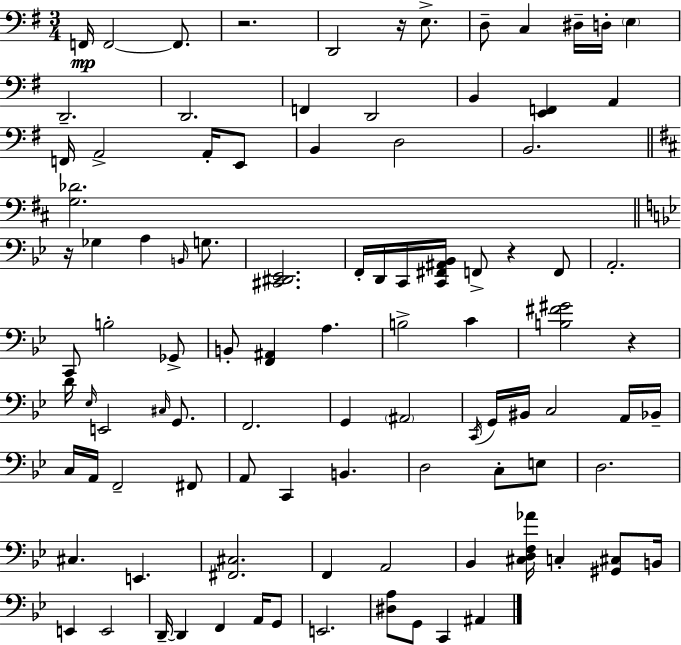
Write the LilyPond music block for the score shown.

{
  \clef bass
  \numericTimeSignature
  \time 3/4
  \key g \major
  f,16\mp f,2~ f,8. | r2. | d,2 r16 e8.-> | d8-- c4 dis16-- d16-. \parenthesize e4 | \break d,2.-- | d,2. | f,4 d,2 | b,4 <e, f,>4 a,4 | \break f,16 a,2-> a,16-. e,8 | b,4 d2 | b,2. | \bar "||" \break \key d \major <g des'>2. | \bar "||" \break \key bes \major r16 ges4 a4 \grace { b,16 } g8. | <cis, dis, ees,>2. | f,16-. d,16 c,16 <c, fis, ais, bes,>16 f,8-> r4 f,8 | a,2.-. | \break c,8 b2-. ges,8-> | b,8-. <f, ais,>4 a4. | b2-> c'4 | <b fis' gis'>2 r4 | \break d'16 \grace { ees16 } e,2 \grace { cis16 } g,8. | f,2. | g,4 \parenthesize ais,2 | \acciaccatura { c,16 } g,16 bis,16 c2 a,16 bes,16-- | \break c16 a,16 f,2-- fis,8 | a,8 c,4 b,4. | d2 c8-. e8 | d2. | \break cis4. e,4. | <fis, cis>2. | f,4 a,2 | bes,4 <cis d f aes'>16 c4-. <gis, cis>8 b,16 | \break e,4 e,2 | d,16--~ d,4 f,4 a,16 g,8 | e,2. | <dis a>8 g,8 c,4 ais,4 | \break \bar "|."
}